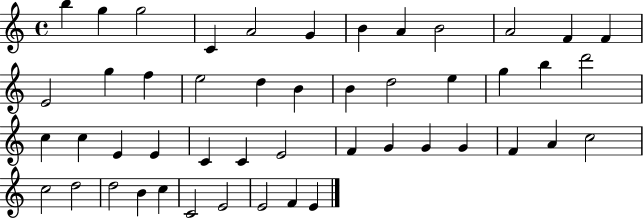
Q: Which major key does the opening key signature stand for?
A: C major